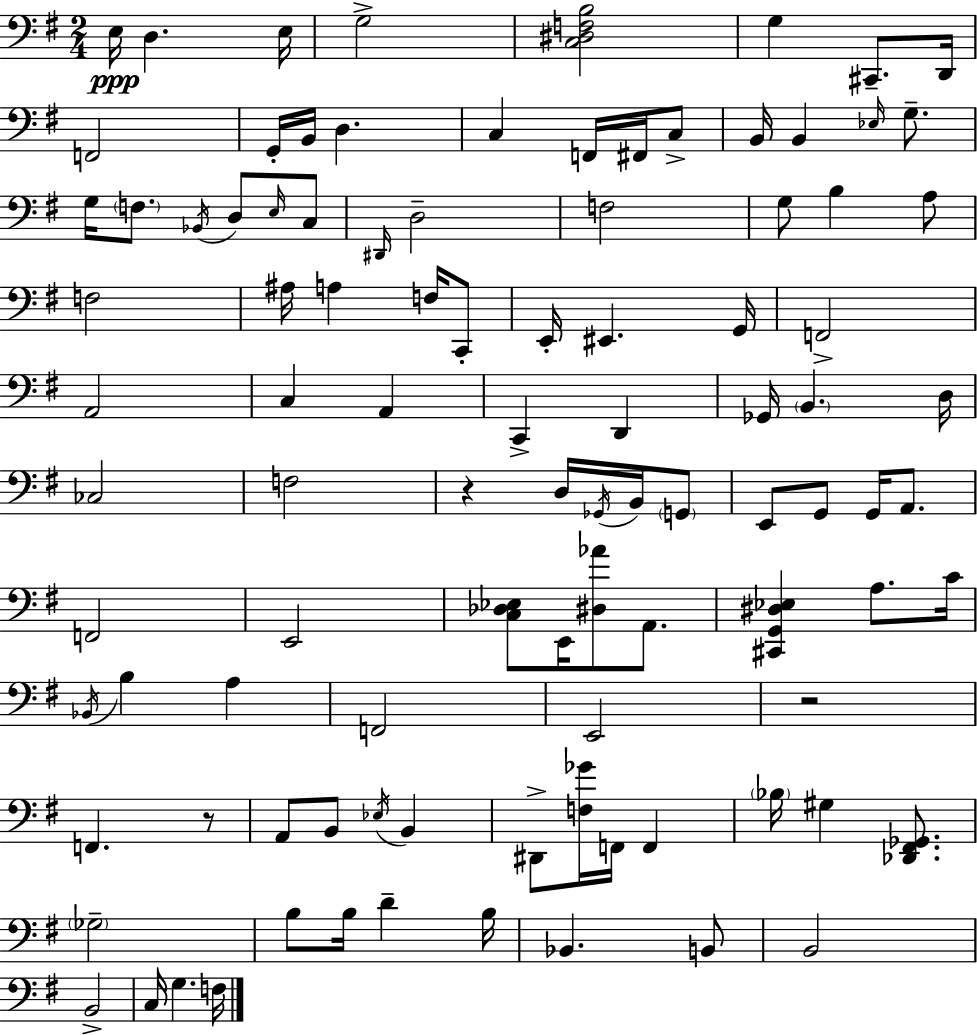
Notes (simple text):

E3/s D3/q. E3/s G3/h [C3,D#3,F3,B3]/h G3/q C#2/e. D2/s F2/h G2/s B2/s D3/q. C3/q F2/s F#2/s C3/e B2/s B2/q {Eb3/s} G3/e. G3/s F3/e. {Bb2/s} D3/e {E3/s} C3/e {D#2/s} D3/h F3/h G3/e B3/q A3/e F3/h A#3/s A3/q F3/s C2/e E2/s E#2/q. G2/s F2/h A2/h C3/q A2/q C2/q D2/q Gb2/s B2/q. D3/s Cb3/h F3/h R/q D3/s {Gb2/s} B2/s G2/e E2/e G2/e G2/s A2/e. F2/h E2/h [C3,Db3,Eb3]/e E2/s [D#3,Ab4]/e A2/e. [C#2,G2,D#3,Eb3]/q A3/e. C4/s {Bb2/s} B3/q A3/q F2/h E2/h R/h F2/q. R/e A2/e B2/e {Eb3/s} B2/q D#2/e [F3,Gb4]/s F2/s F2/q Bb3/s G#3/q [Db2,F#2,Gb2]/e. Gb3/h B3/e B3/s D4/q B3/s Bb2/q. B2/e B2/h B2/h C3/s G3/q. F3/s